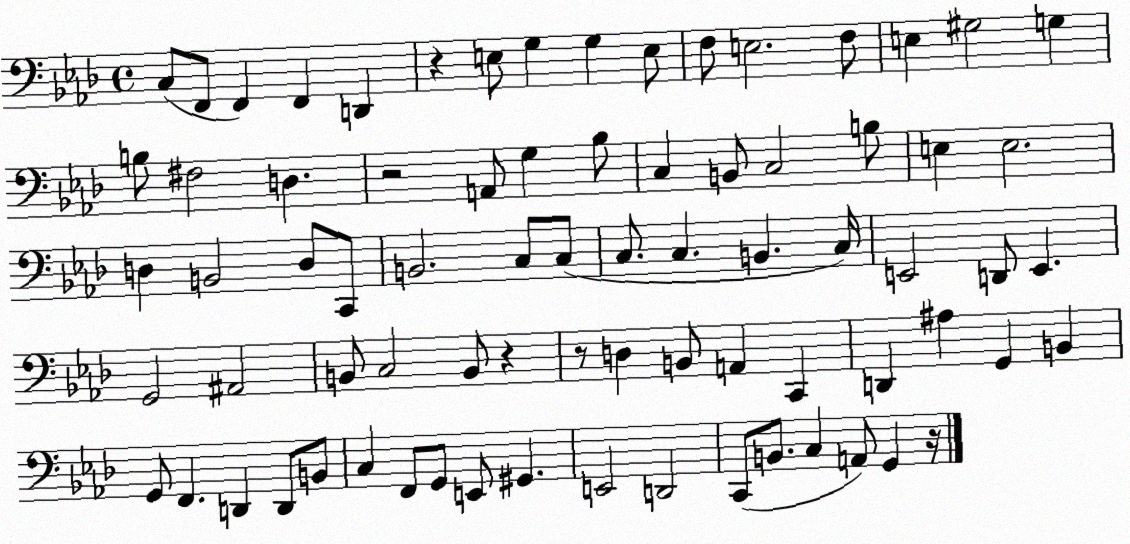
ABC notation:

X:1
T:
M:C
L:1/8
K:Ab clef=bass
(C, F,, F,,2) F,,2 =D,,2 | z2 =E, G,2 G,2 =E, | F, =E,6 F, | =E,2 ^G,4 =G,2 |
=B, ^F,4 =D,3 | z4 =A,, G,2 B, | C,2 =B,, C,4 =B, | =E,2 =E,6 |
=D,2 =B,,4 =D, C,, | =B,,6 C, (C, | C,3/2 C,3 =B,,3 C,/2) | =E,,4 =D,, =E,,3 |
G,,4 ^A,,4 | =B,, C,4 =B,, z2 | z =D,2 =B,, =A,,2 C,,2 | =D,,2 ^A,2 G,,2 =B,,2 |
G,, F,,3 =D,,2 =D,, =B,, | C,2 F,, G,, =E,, ^G,,3 | =E,,4 =D,,4 | (C,, =B,,3/2 C,2 =A,,) G,,2 z/2 |]